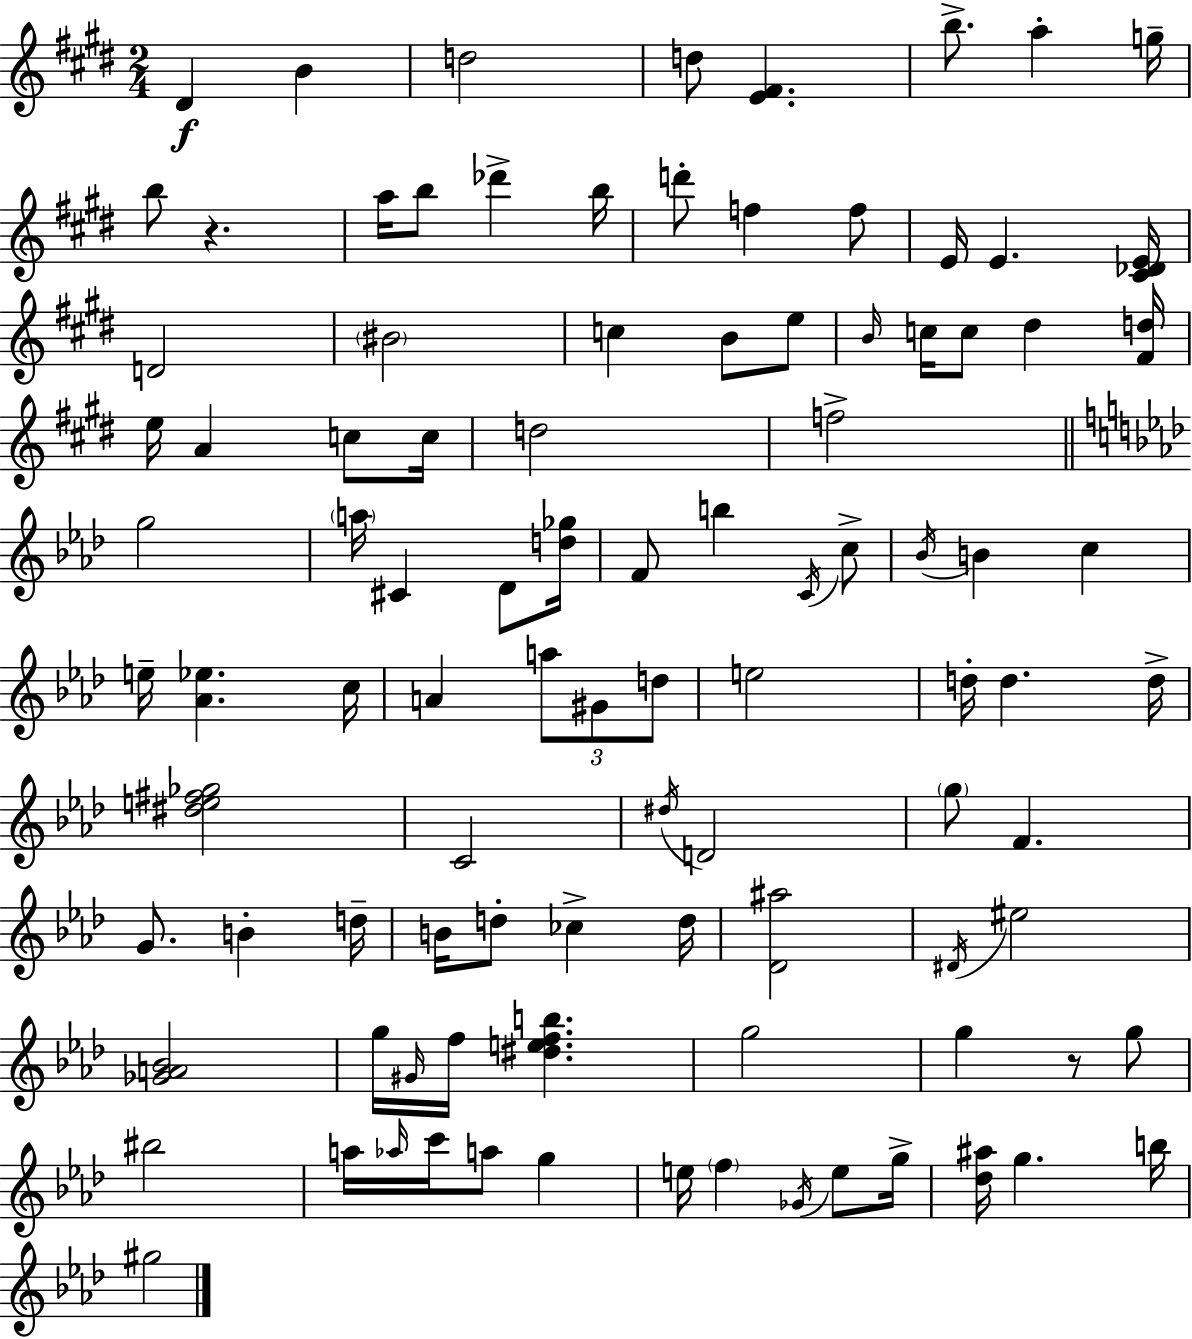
D#4/q B4/q D5/h D5/e [E4,F#4]/q. B5/e. A5/q G5/s B5/e R/q. A5/s B5/e Db6/q B5/s D6/e F5/q F5/e E4/s E4/q. [C#4,Db4,E4]/s D4/h B#4/h C5/q B4/e E5/e {B4/s} C5/s C5/e D#5/q [F#4,D5]/s E5/s A4/q C5/e C5/s D5/h F5/h G5/h A5/s C#4/q Db4/e [D5,Gb5]/s F4/e B5/q {C4/s} C5/e {Bb4/s} B4/q C5/q E5/s [Ab4,Eb5]/q. C5/s A4/q 3(A5/e G#4/e D5/e) E5/h D5/s D5/q. D5/s [D#5,E5,F#5,Gb5]/h C4/h {D#5/s} D4/h G5/e F4/q. G4/e. B4/q D5/s B4/s D5/e Cb5/q D5/s [Db4,A#5]/h {D#4/s} E#5/h [Gb4,A4,Bb4]/h G5/s {G#4/s} F5/s [D#5,E5,F5,B5]/q. G5/h G5/q R/e G5/e B#5/h A5/s {Ab5/s} C6/s A5/e G5/q E5/s F5/q {Gb4/s} E5/e G5/s [Db5,A#5]/s G5/q. B5/s G#5/h